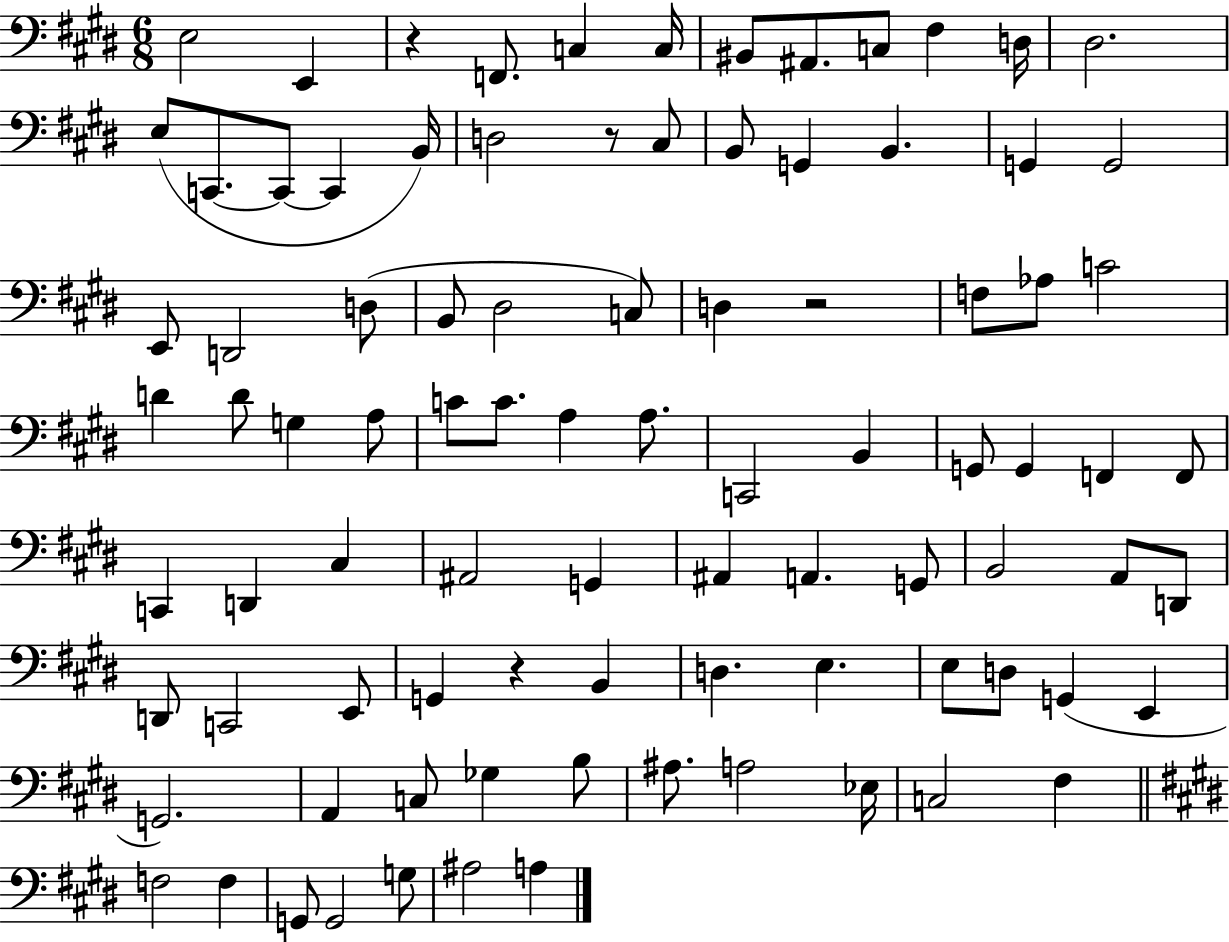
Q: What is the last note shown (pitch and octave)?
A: A3